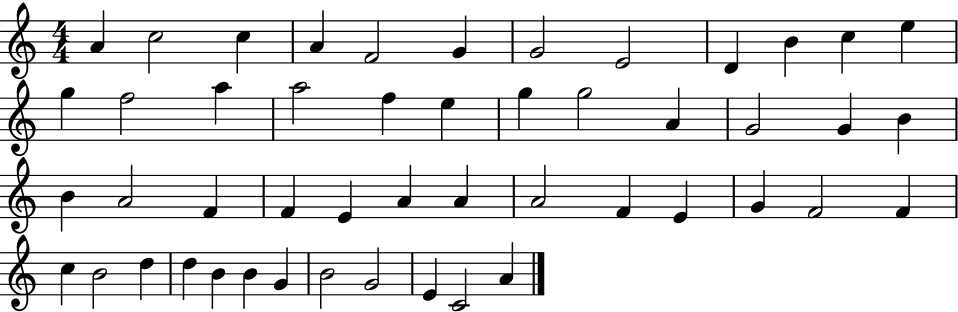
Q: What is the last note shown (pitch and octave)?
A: A4